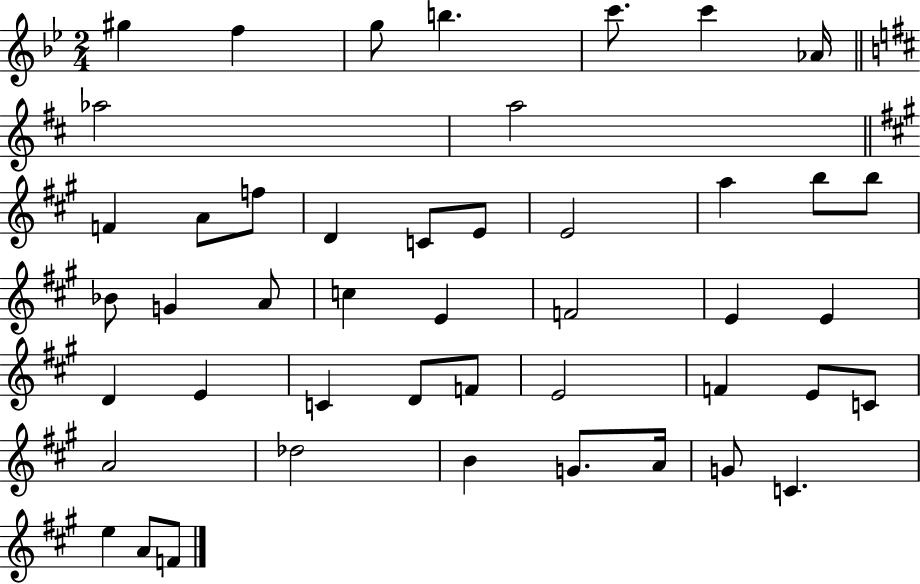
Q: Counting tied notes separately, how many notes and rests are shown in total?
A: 46